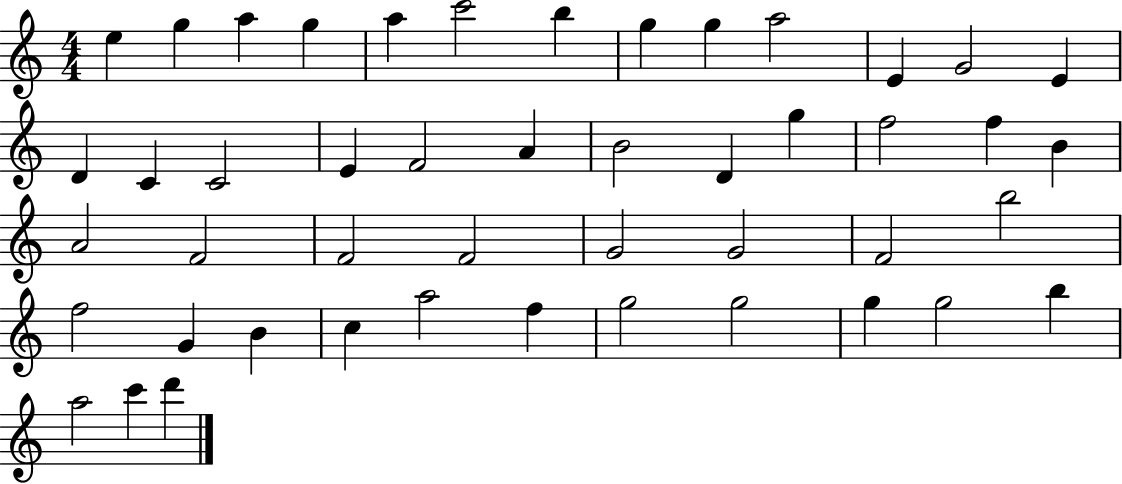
{
  \clef treble
  \numericTimeSignature
  \time 4/4
  \key c \major
  e''4 g''4 a''4 g''4 | a''4 c'''2 b''4 | g''4 g''4 a''2 | e'4 g'2 e'4 | \break d'4 c'4 c'2 | e'4 f'2 a'4 | b'2 d'4 g''4 | f''2 f''4 b'4 | \break a'2 f'2 | f'2 f'2 | g'2 g'2 | f'2 b''2 | \break f''2 g'4 b'4 | c''4 a''2 f''4 | g''2 g''2 | g''4 g''2 b''4 | \break a''2 c'''4 d'''4 | \bar "|."
}